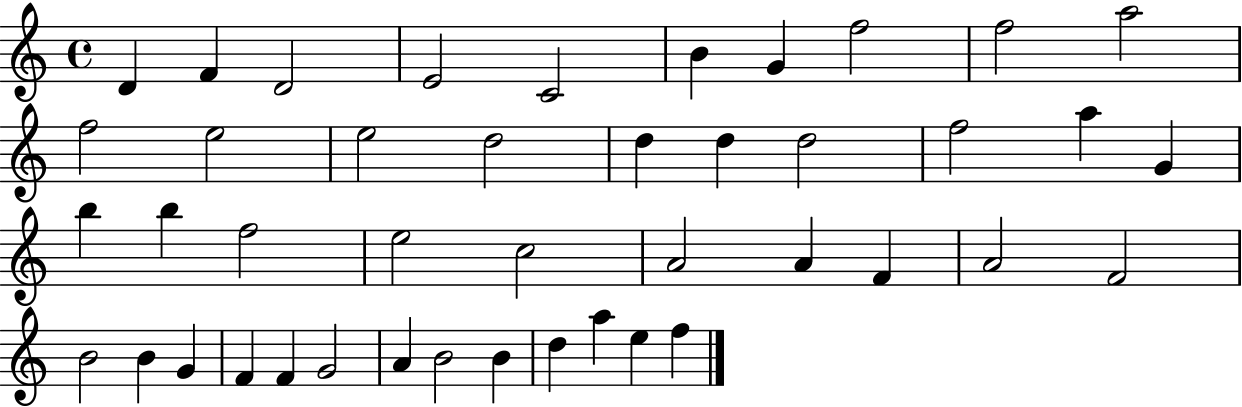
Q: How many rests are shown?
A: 0